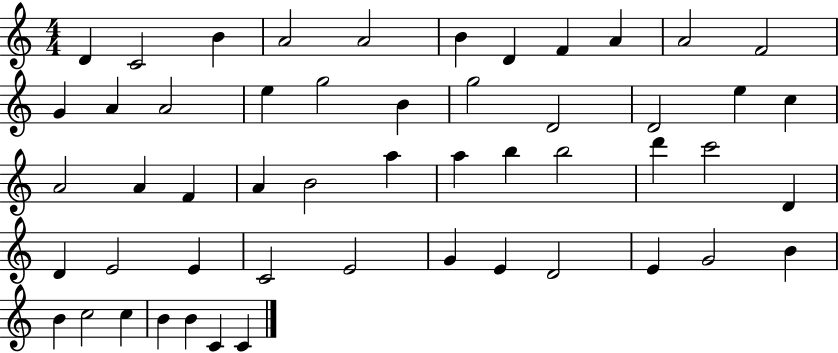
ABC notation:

X:1
T:
M:4/4
L:1/8
K:C
D2 C4 B2 | A4 A4 | B2 D2 F2 A2 | A4 F4 |
G2 A2 A4 | e2 g4 B2 | g4 D4 | D4 e2 c2 |
A4 A2 F2 | A2 B4 a2 | a2 b2 b4 | d'2 c'4 D2 |
D2 E4 E2 | C4 E4 | G2 E2 D4 | E2 G4 B2 |
B2 c4 c2 | B2 B2 C2 C2 |]